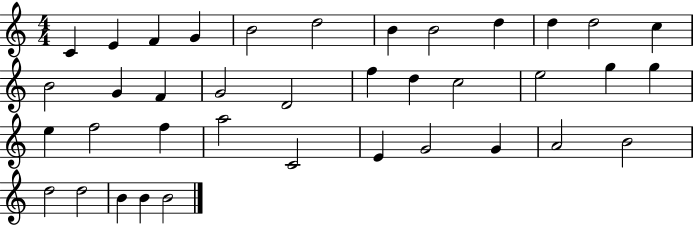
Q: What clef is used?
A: treble